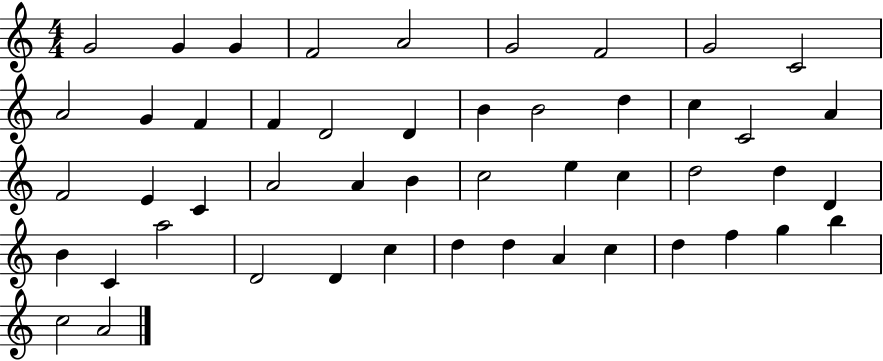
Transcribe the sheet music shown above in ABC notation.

X:1
T:
M:4/4
L:1/8
K:C
G4 G2 G2 | F4 A4 | G4 F4 | G4 C4 |
A4 G2 F2 | F2 D4 D2 | B2 B4 d2 | c2 C4 A2 |
F4 E2 C2 | A4 A2 B2 | c4 e2 c2 | d4 d2 D2 |
B2 C2 a4 | D4 D2 c2 | d2 d2 A2 c2 | d2 f2 g2 b2 |
c4 A4 |]